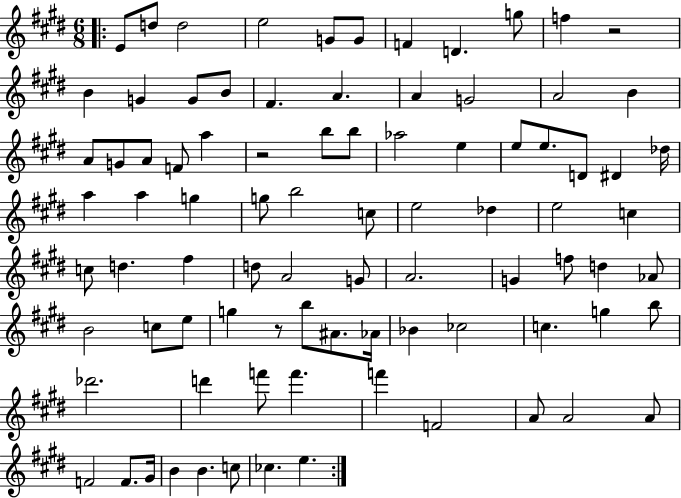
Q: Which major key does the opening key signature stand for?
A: E major